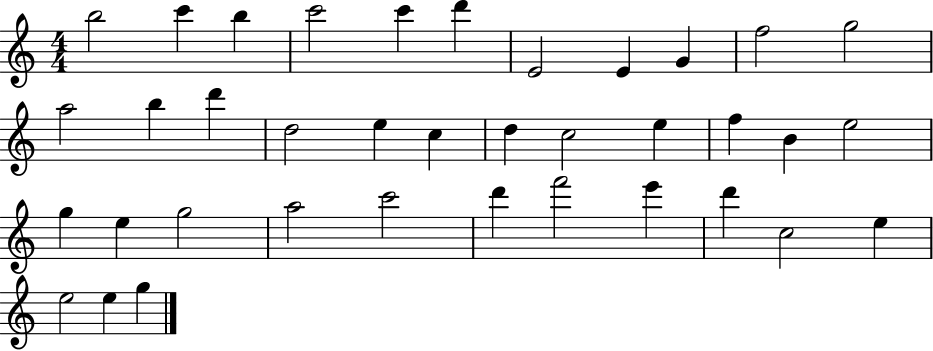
X:1
T:
M:4/4
L:1/8
K:C
b4 c'2 b2 | c'4 c'2 d'2 | E4 E2 G2 | f4 g4 |
a4 b2 d'2 | d4 e2 c2 | d2 c4 e2 | f2 B2 e4 |
g2 e2 g4 | a4 c'4 | d'2 f'4 e'2 | d'2 c4 e2 |
e4 e2 g2 |]